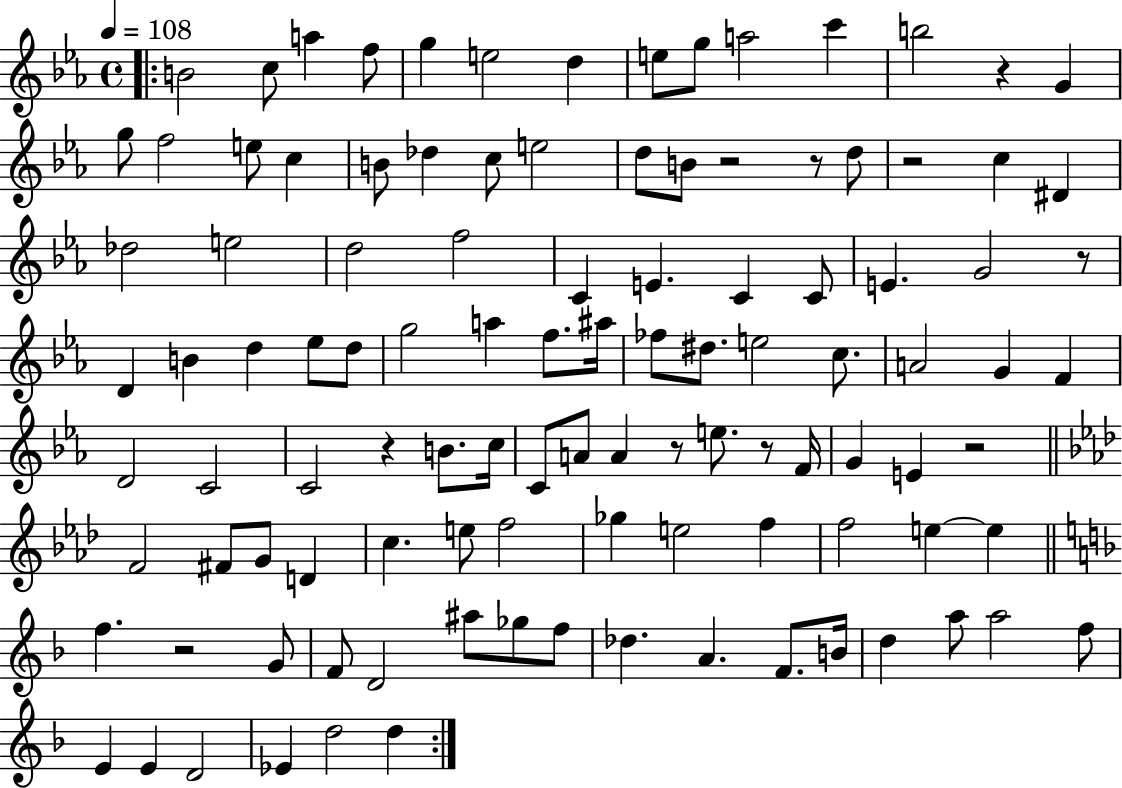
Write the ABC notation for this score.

X:1
T:
M:C
L:1/8
Q:1/4=108
K:Eb
|: =B4 c =a2 f | g2 =e4 d2 | =e g =a4 c'2 | =b4 z2 G2 |
g f4 =e c2 | =B _d2 c =e4 | d =B z4 z d | z4 c2 ^D2 |
_d4 =e4 | d4 f4 | C2 =E3 C2 C | =E3 G4 z |
D2 =B2 d2 e d | g4 =a2 f3/2 ^a/2 | _f ^d3/2 =e4 c3/2 | =A4 G2 F2 |
D4 C4 | C4 z2 =B3/2 c/2 | C =A =A2 z =e3/2 z F/2 | G2 =E2 z4 ||
K:Ab
F4 ^F G =D2 | c3 =e f4 | _g2 =e4 f2 | f4 =e2- =e2 ||
K:Dm
f3 z4 G | F D4 ^a _g f | _d3 A3 F3/2 =B/2 | d2 a a4 f |
E2 E2 D4 | _E2 d4 d2 :|